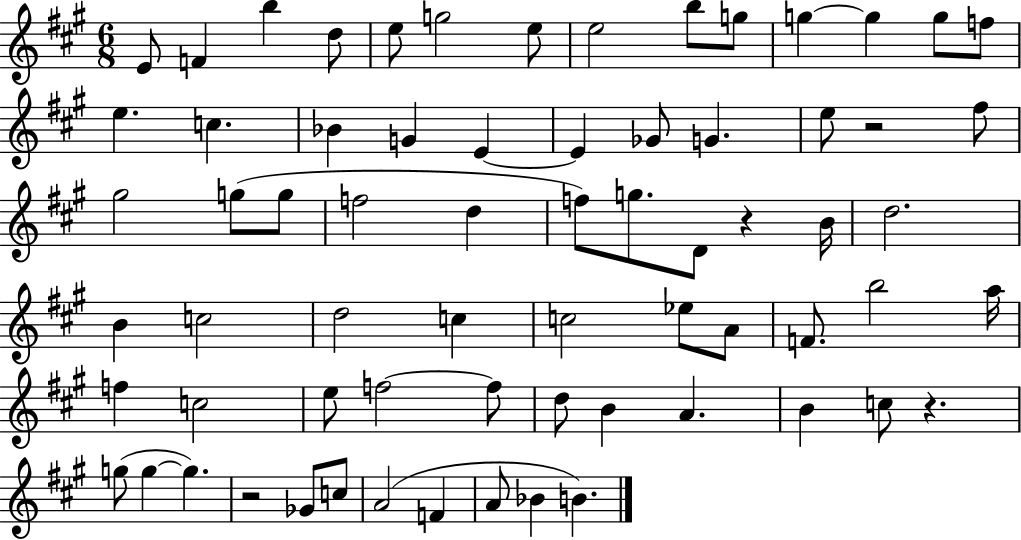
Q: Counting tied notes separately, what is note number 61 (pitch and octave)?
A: F4